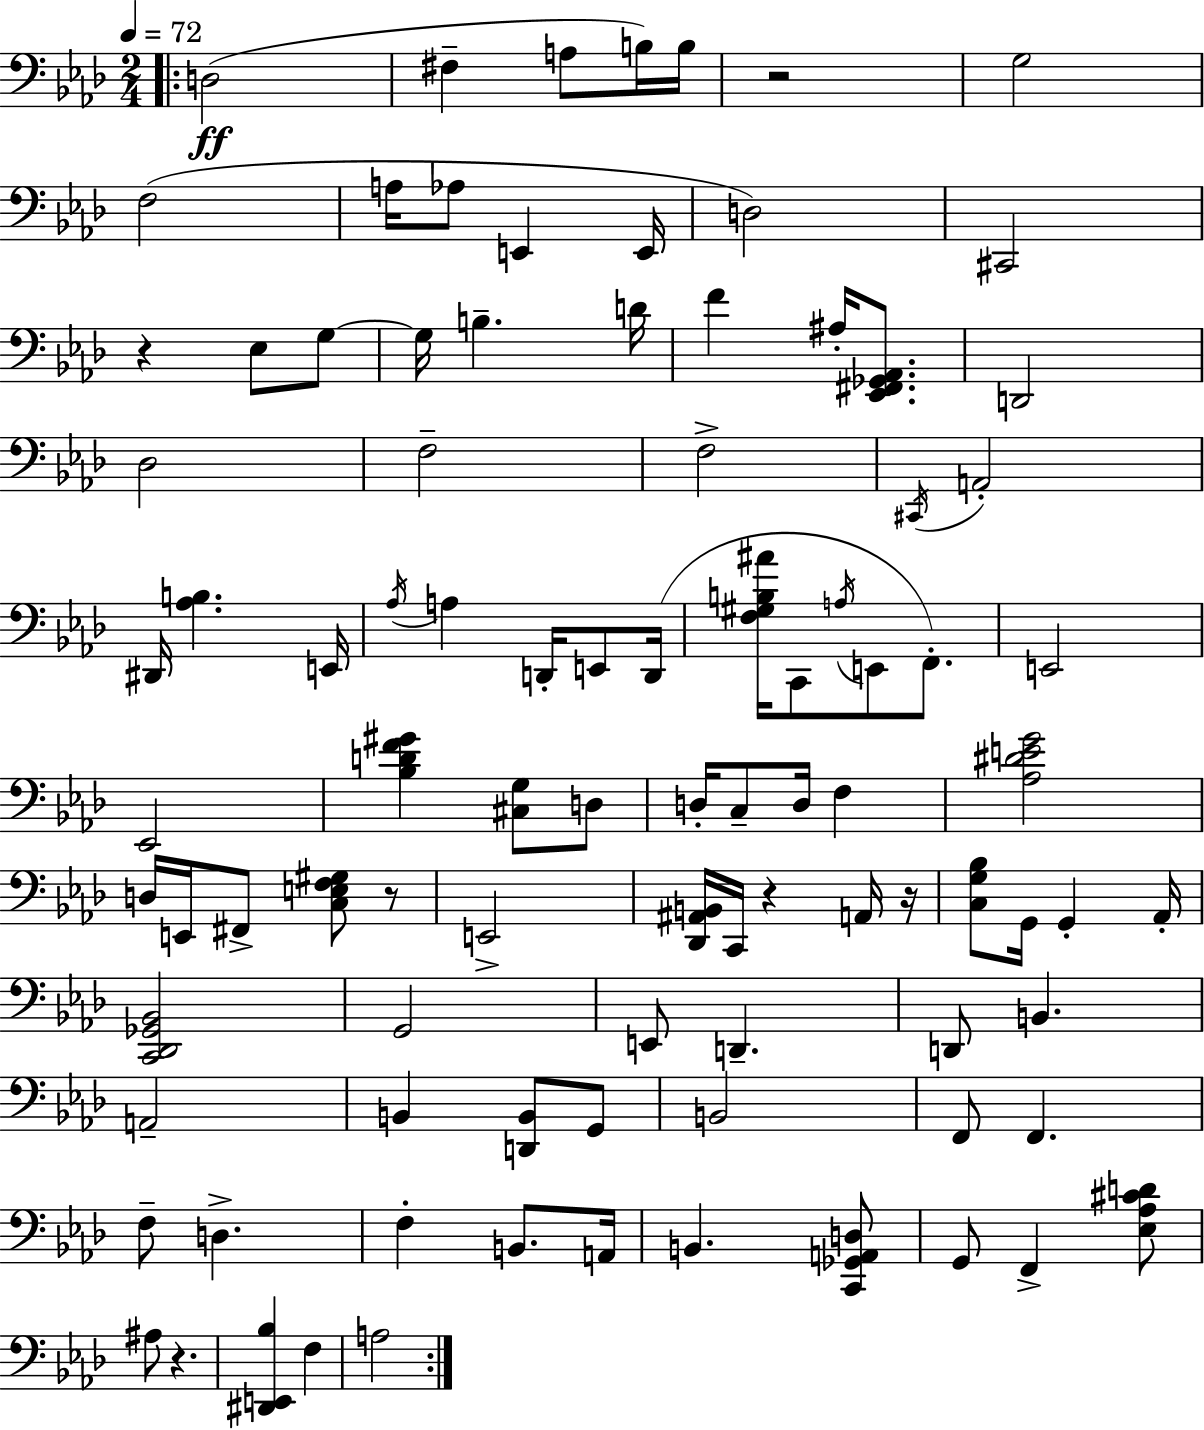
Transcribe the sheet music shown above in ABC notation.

X:1
T:
M:2/4
L:1/8
Q:1/4=72
K:Fm clef=bass
|: (!ff!=D,4 | !tenuto!^F,2 =A, =B,/2) =B,/2 | z4 | G,4 |
(F,4 | =A,/2 _A, =E,,2 =E,,/2 | =D,4) | ^C,,4 |
z2 E, G,- | G,/2 !tenuto!=B,3 =D/2 | F2 .^A,/2 [E,,^F,,_G,,_A,,]3/2 | =D,,4 |
D,4 | !tenuto!F,4 | !accent!F,4 | {/^C,,/2} .=A,,4 |
^D,,/2 [A,=B,]3 =E,,/2 | {/A,/2} =A,2 .=D,,/2 =E,, (=D,,/2 | [F,^G,=B,^A]/2 C,, {/=A,/2} =E,, .F,,3/2) | =E,,4 |
E,,4 | [B,=DF^G]2 [^C,=G,] =D, | .=D,/2 !tenuto!C, =D,/2 F,2 | [A,^D=EG]4 |
=D,/2 =E,,/2 !accent!^F,, [C,=E,=F,^G,] z | !accent!=E,,4 | [D,,^A,,=B,,]/2 C,,/2 z2 =A,,/2 z/2 | [C,G,B,] G,,/2 .G,,2 .A,,/2 |
[C,,D,,_G,,B,,]4 | G,,4 | =E,, !tenuto!=D,,3 | =D,, =B,,3 |
!tenuto!=A,,4 | =B,,2 [=D,,=B,,] G,, | =B,,4 | F,, F,,3 |
!tenuto!F, !accent!=D,3 | .F,2 =B,,3/2 =A,,/2 | =B,,3 [C,,_G,,=A,,=D,] | G,, !accent!F,,2 [E,A,^C=D] |
^A, z3 | [^D,,=E,,B,]2 F,2 | =A,4 :|